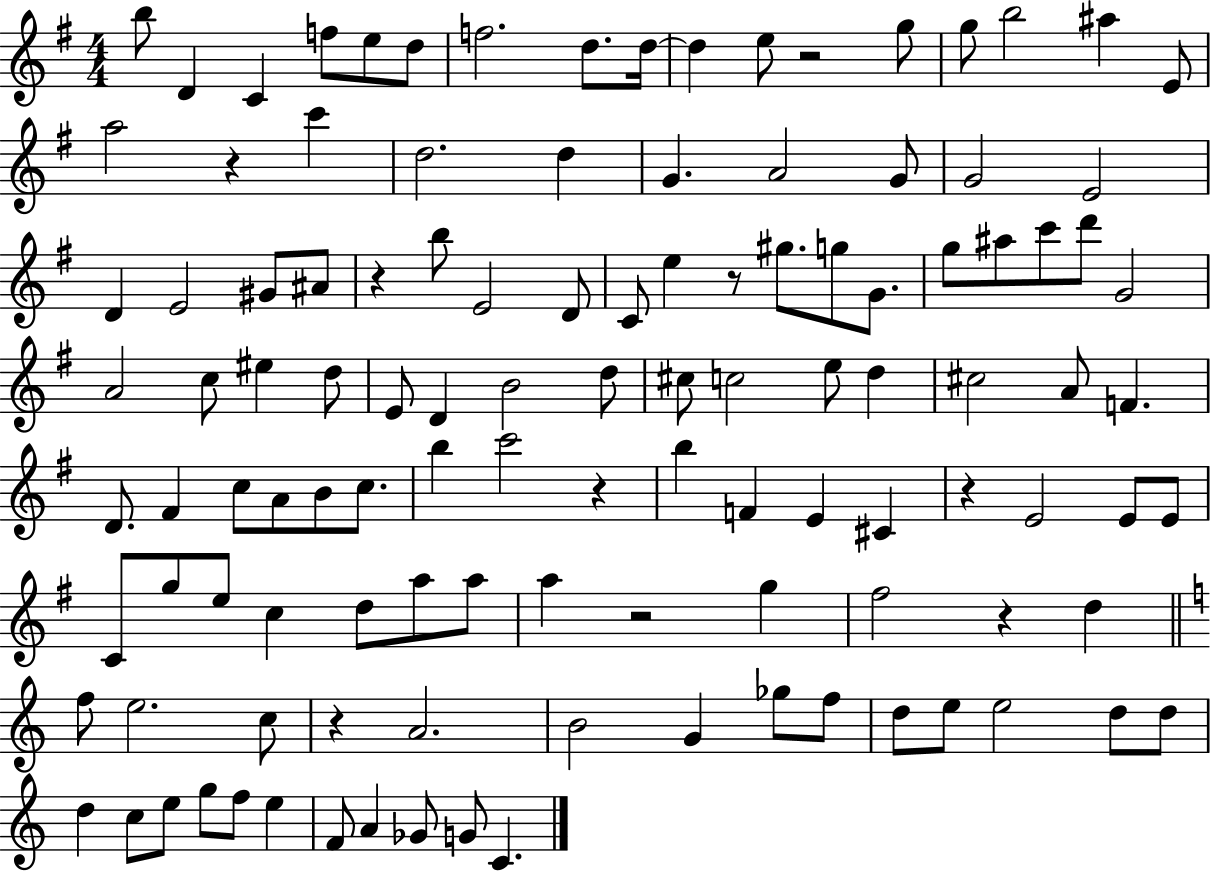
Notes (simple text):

B5/e D4/q C4/q F5/e E5/e D5/e F5/h. D5/e. D5/s D5/q E5/e R/h G5/e G5/e B5/h A#5/q E4/e A5/h R/q C6/q D5/h. D5/q G4/q. A4/h G4/e G4/h E4/h D4/q E4/h G#4/e A#4/e R/q B5/e E4/h D4/e C4/e E5/q R/e G#5/e. G5/e G4/e. G5/e A#5/e C6/e D6/e G4/h A4/h C5/e E#5/q D5/e E4/e D4/q B4/h D5/e C#5/e C5/h E5/e D5/q C#5/h A4/e F4/q. D4/e. F#4/q C5/e A4/e B4/e C5/e. B5/q C6/h R/q B5/q F4/q E4/q C#4/q R/q E4/h E4/e E4/e C4/e G5/e E5/e C5/q D5/e A5/e A5/e A5/q R/h G5/q F#5/h R/q D5/q F5/e E5/h. C5/e R/q A4/h. B4/h G4/q Gb5/e F5/e D5/e E5/e E5/h D5/e D5/e D5/q C5/e E5/e G5/e F5/e E5/q F4/e A4/q Gb4/e G4/e C4/q.